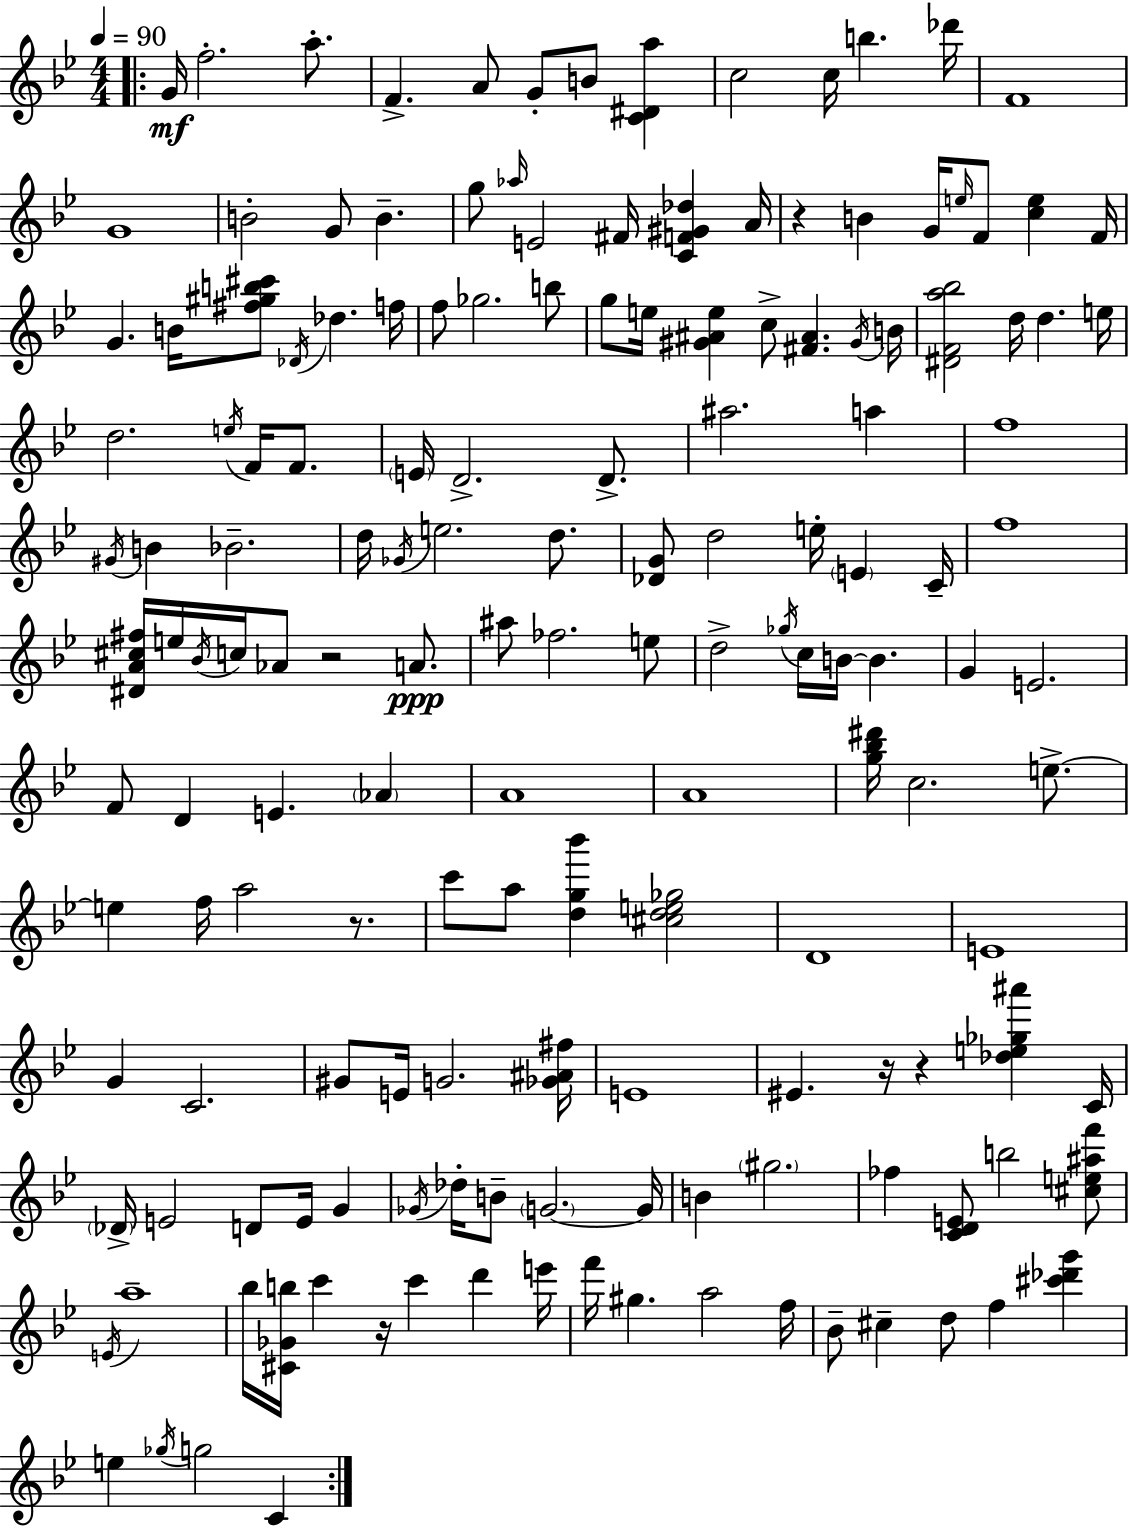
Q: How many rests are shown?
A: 6